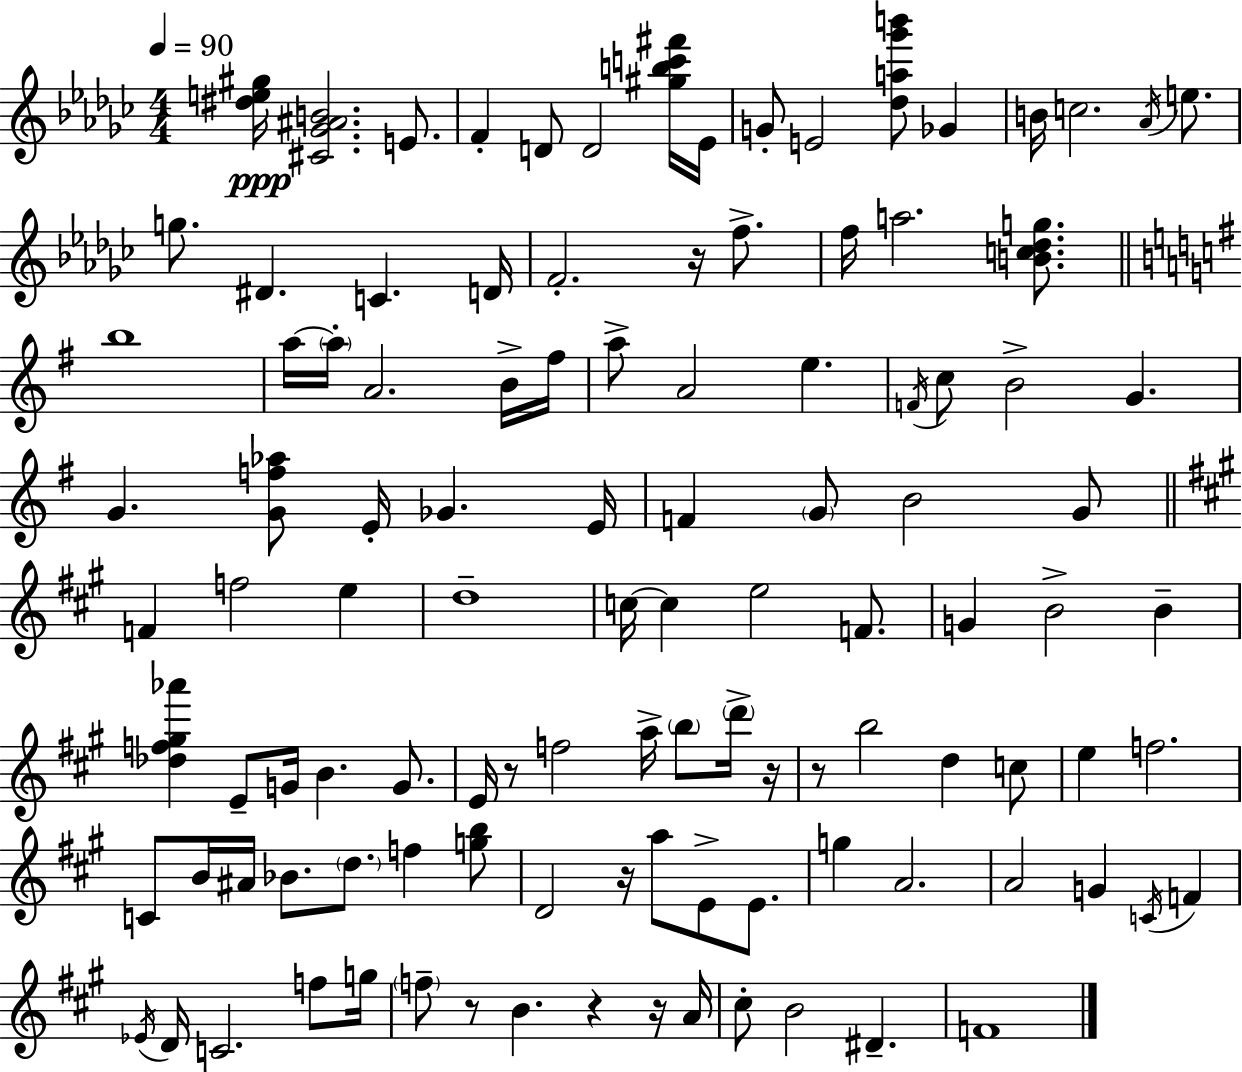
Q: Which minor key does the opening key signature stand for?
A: Eb minor